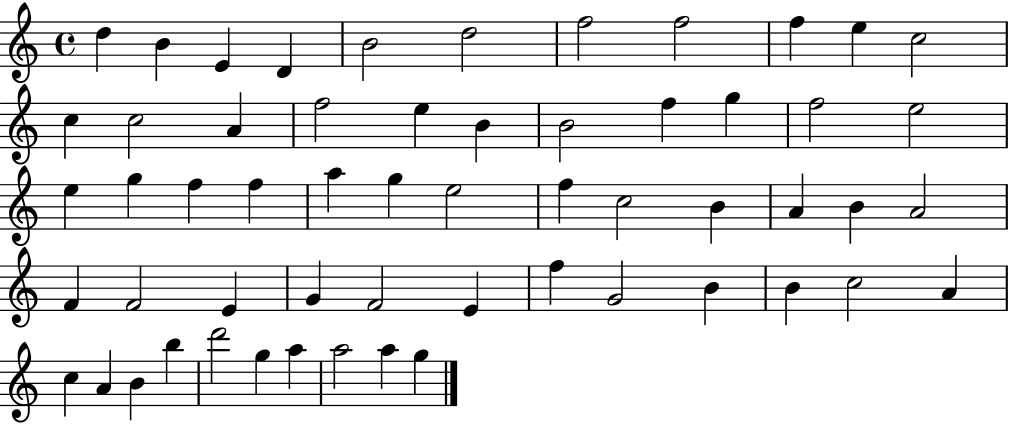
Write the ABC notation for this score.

X:1
T:
M:C
L:1/8
K:C
d2 B2 E2 D2 | B4 d4 | f4 f4 | f2 e2 c4 |
c2 c4 A2 | f4 e2 B2 | B4 f2 g2 | f4 e4 |
e2 g2 f2 f2 | a2 g2 e4 | f2 c4 B2 | A2 B2 A4 |
F2 F4 E2 | G2 F4 E2 | f2 G4 B2 | B2 c4 A2 |
c2 A2 B2 b2 | d'4 g2 a2 | a4 a2 g2 |]